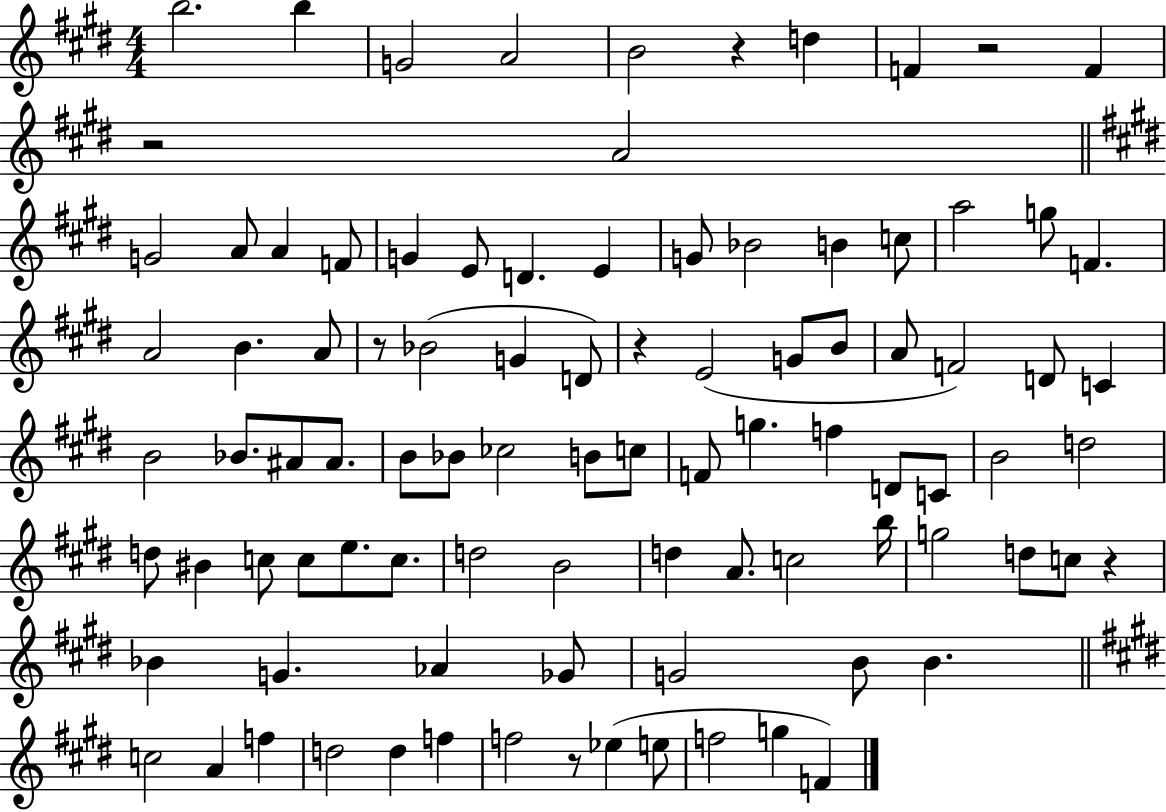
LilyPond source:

{
  \clef treble
  \numericTimeSignature
  \time 4/4
  \key e \major
  b''2. b''4 | g'2 a'2 | b'2 r4 d''4 | f'4 r2 f'4 | \break r2 a'2 | \bar "||" \break \key e \major g'2 a'8 a'4 f'8 | g'4 e'8 d'4. e'4 | g'8 bes'2 b'4 c''8 | a''2 g''8 f'4. | \break a'2 b'4. a'8 | r8 bes'2( g'4 d'8) | r4 e'2( g'8 b'8 | a'8 f'2) d'8 c'4 | \break b'2 bes'8. ais'8 ais'8. | b'8 bes'8 ces''2 b'8 c''8 | f'8 g''4. f''4 d'8 c'8 | b'2 d''2 | \break d''8 bis'4 c''8 c''8 e''8. c''8. | d''2 b'2 | d''4 a'8. c''2 b''16 | g''2 d''8 c''8 r4 | \break bes'4 g'4. aes'4 ges'8 | g'2 b'8 b'4. | \bar "||" \break \key e \major c''2 a'4 f''4 | d''2 d''4 f''4 | f''2 r8 ees''4( e''8 | f''2 g''4 f'4) | \break \bar "|."
}